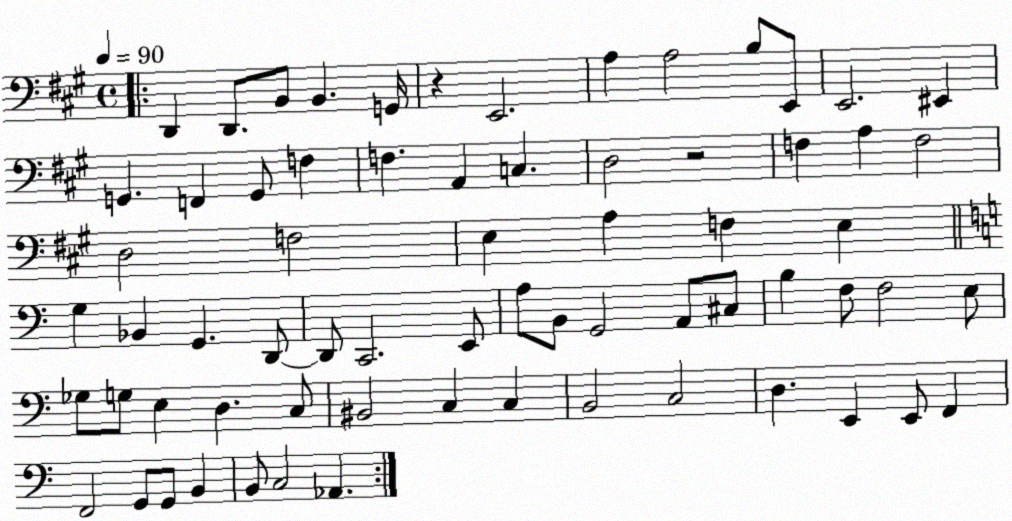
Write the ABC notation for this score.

X:1
T:
M:C
L:1/8
Q:1/4=90
K:A clef=bass
|: D,,2 D,,3/2 B,, B,,3 =G,,/2 | z2 E,,6 | A,2 A,4 B, E,, | E,,6 ^E,,2 |
=G,,3 =F,,2 =G,, =F,2 | =F,3 A,,2 =C,3 | D,4 z4 | =F,2 A,2 =F,4 |
D,4 =F,4 | E,2 A,2 =F,2 E,2 ||
K:Am clef=bass
G,2 _B,,2 G,,3 D,,- | D,, C,,6 E,, | A, B,, G,,4 A,, ^C, | B,2 F, F,4 E, |
_G, =G, E,2 D,3 C, | ^B,,4 C,2 C,2 | B,,4 C,4 | D,3 E,,2 E,, F,,2 |
F,,4 G,, G,, B,,2 | B,, C,4 _A,,3 :|